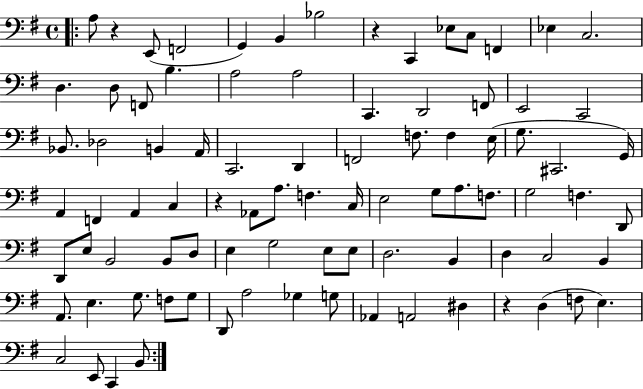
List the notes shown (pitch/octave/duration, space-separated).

A3/e R/q E2/e F2/h G2/q B2/q Bb3/h R/q C2/q Eb3/e C3/e F2/q Eb3/q C3/h. D3/q. D3/e F2/e B3/q. A3/h A3/h C2/q. D2/h F2/e E2/h C2/h Bb2/e. Db3/h B2/q A2/s C2/h. D2/q F2/h F3/e. F3/q E3/s G3/e. C#2/h. G2/s A2/q F2/q A2/q C3/q R/q Ab2/e A3/e. F3/q. C3/s E3/h G3/e A3/e. F3/e. G3/h F3/q. D2/e D2/e E3/e B2/h B2/e D3/e E3/q G3/h E3/e E3/e D3/h. B2/q D3/q C3/h B2/q A2/e. E3/q. G3/e. F3/e G3/e D2/e A3/h Gb3/q G3/e Ab2/q A2/h D#3/q R/q D3/q F3/e E3/q. C3/h E2/e C2/q B2/e